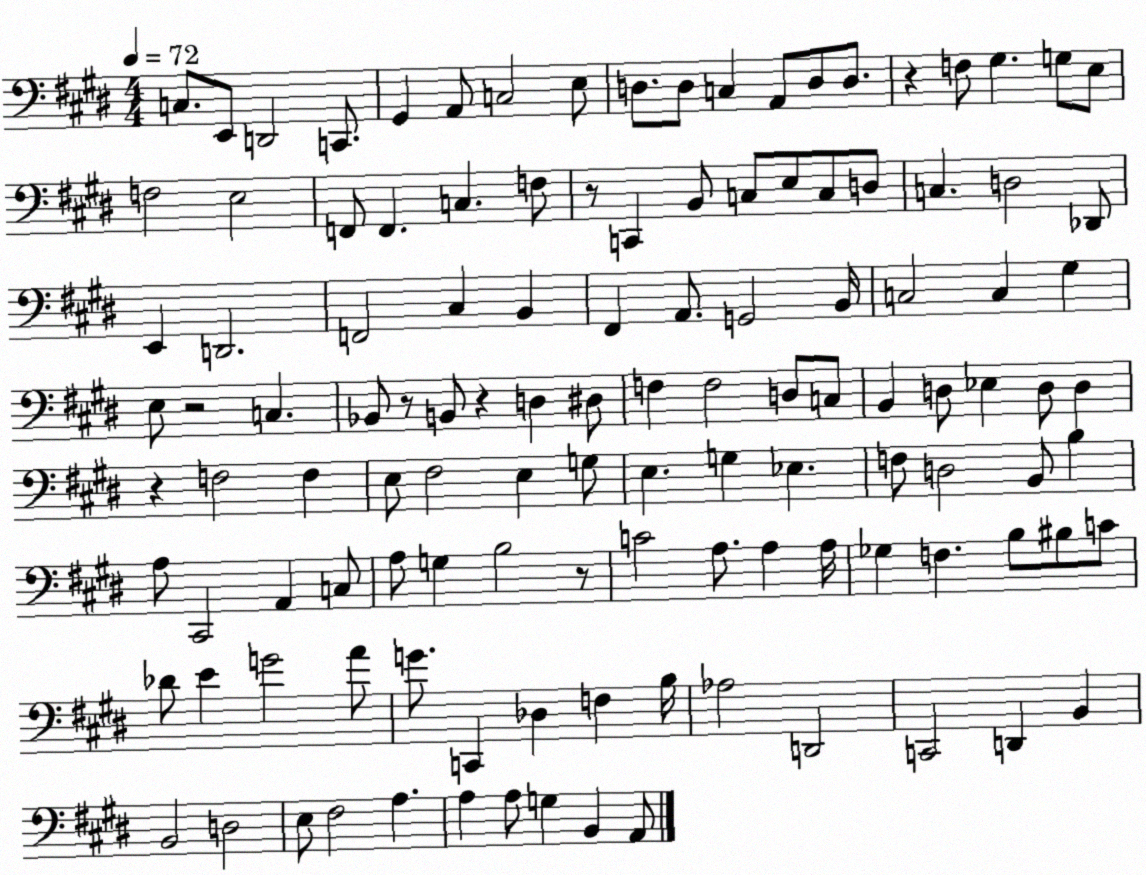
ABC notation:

X:1
T:
M:4/4
L:1/8
Q:1/4=72
K:E clef=bass
=C,3/2 E,, =D,,4 =C,,3/2 | G,,2 A,, =C,4 E, | =D,3/2 =D, =C,2 A,, =D, =D,3/2 | z2 =F, G,3 =G, E, |
=F,4 E,4 | =F,, =F,,3 =C,3 =F, | z =C,,2 B,, =C, E, =C, =D, | =C,3 =D,4 _D,, |
E,,2 =D,,6 | =F,,4 C,2 B,,2 | F,,2 A,,3/2 =G,,4 B,,/2 | =C,4 =C,2 G,2 |
E, z4 =C,3 | _B,, z =B,, z2 =D,2 ^D, | =F,2 =F,4 =D, =C, | B,,2 =D, _E,2 =D, =D,2 |
z2 =F,4 =F,2 | E, F,4 E,2 =G, | E,3 =G,2 _E,3 | =F, =D,4 B,, B,2 |
A, C,,4 A,,2 =C, | A, =G,2 B,4 z | =C4 A,3/2 A,2 A,/2 | _G,2 =F,3 B, ^B, =C |
_D E2 =G4 A | =G3/2 =C,,2 _D,2 =F,2 B,/2 | _A,4 =D,,4 | =C,,4 =D,,2 B,,2 |
B,,4 =D,4 | E, F,4 A,3 | A,2 A, =G,2 B,,2 A,, |]